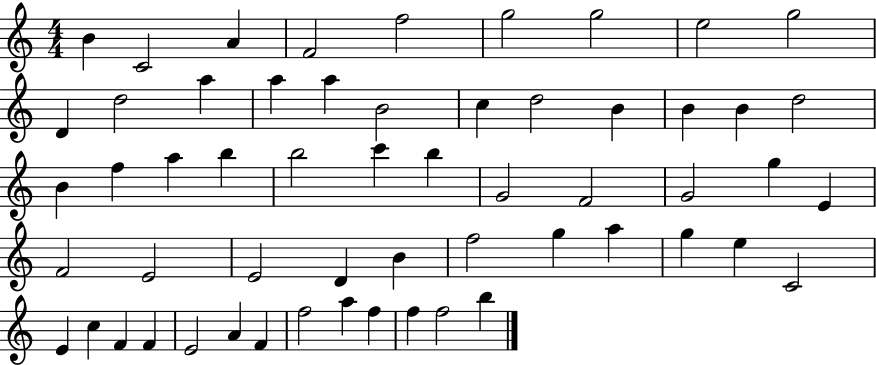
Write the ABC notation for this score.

X:1
T:
M:4/4
L:1/8
K:C
B2 C4 A2 | F4 f4 | g4 g4 | e4 g4 |
D2 d4 a2 | a2 a2 B4 | c2 d4 B2 | B2 B2 d4 |
B2 f2 a2 b2 | b4 c'2 b2 | G4 F4 | G4 g2 E2 |
F4 E4 | E4 D2 B2 | f4 g2 a2 | g2 e2 C4 |
E2 c2 F2 F2 | E4 A2 F2 | f4 a2 f2 | f2 f4 b2 |]